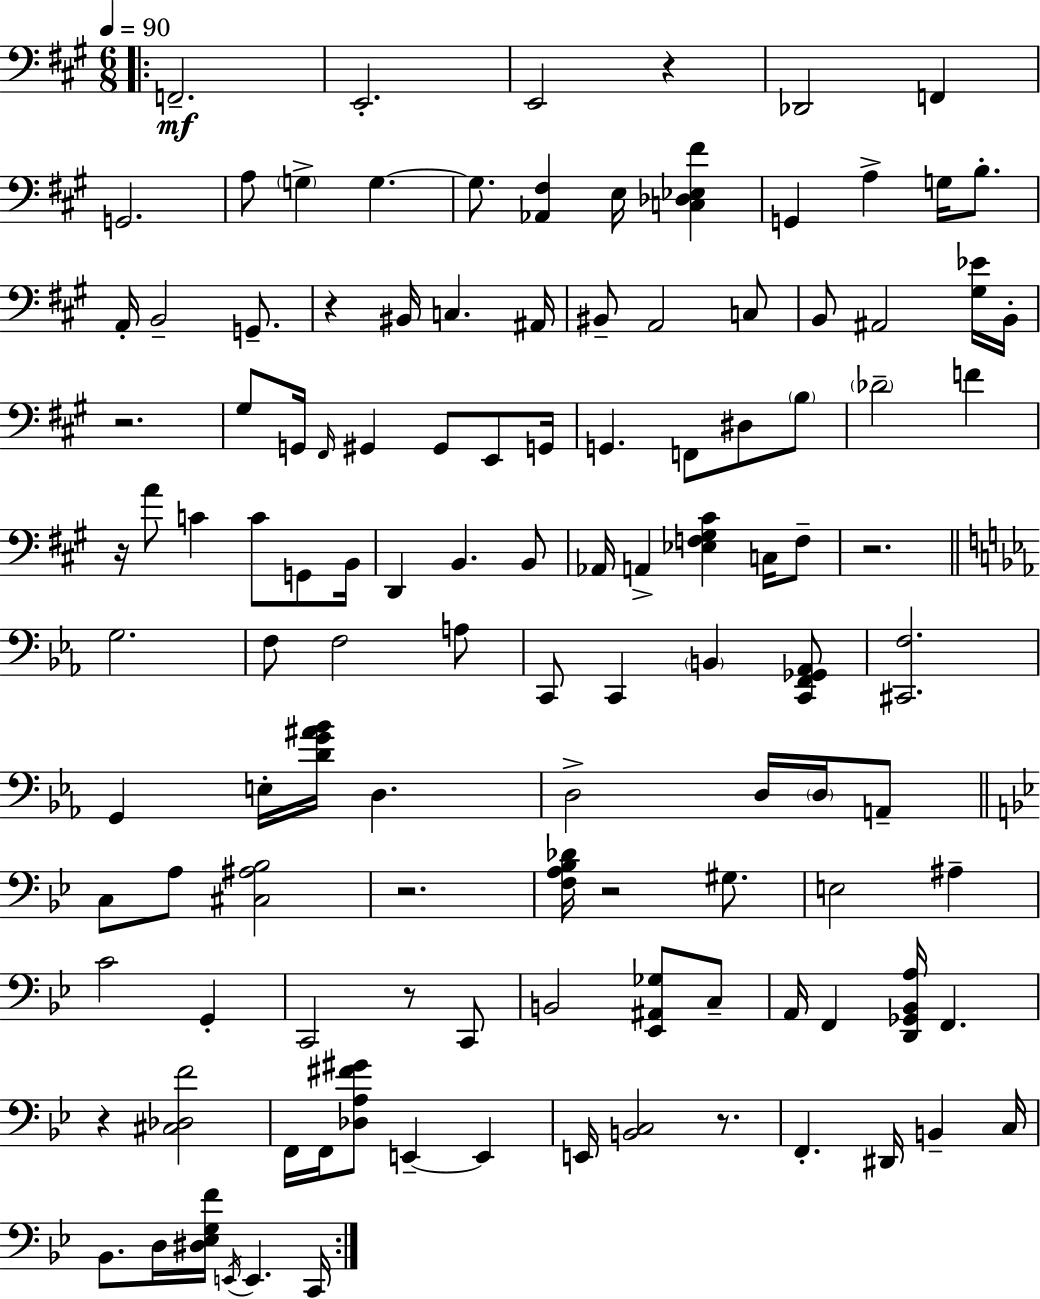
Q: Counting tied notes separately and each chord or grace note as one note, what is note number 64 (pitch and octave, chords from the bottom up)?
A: [C2,F2,Gb2,Ab2]